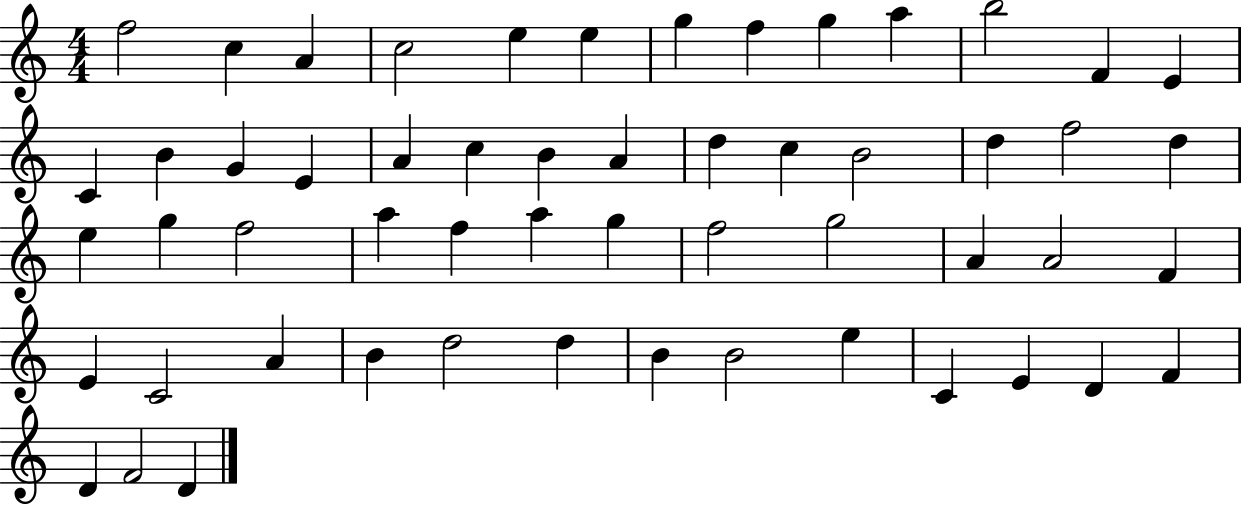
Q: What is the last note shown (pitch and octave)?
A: D4